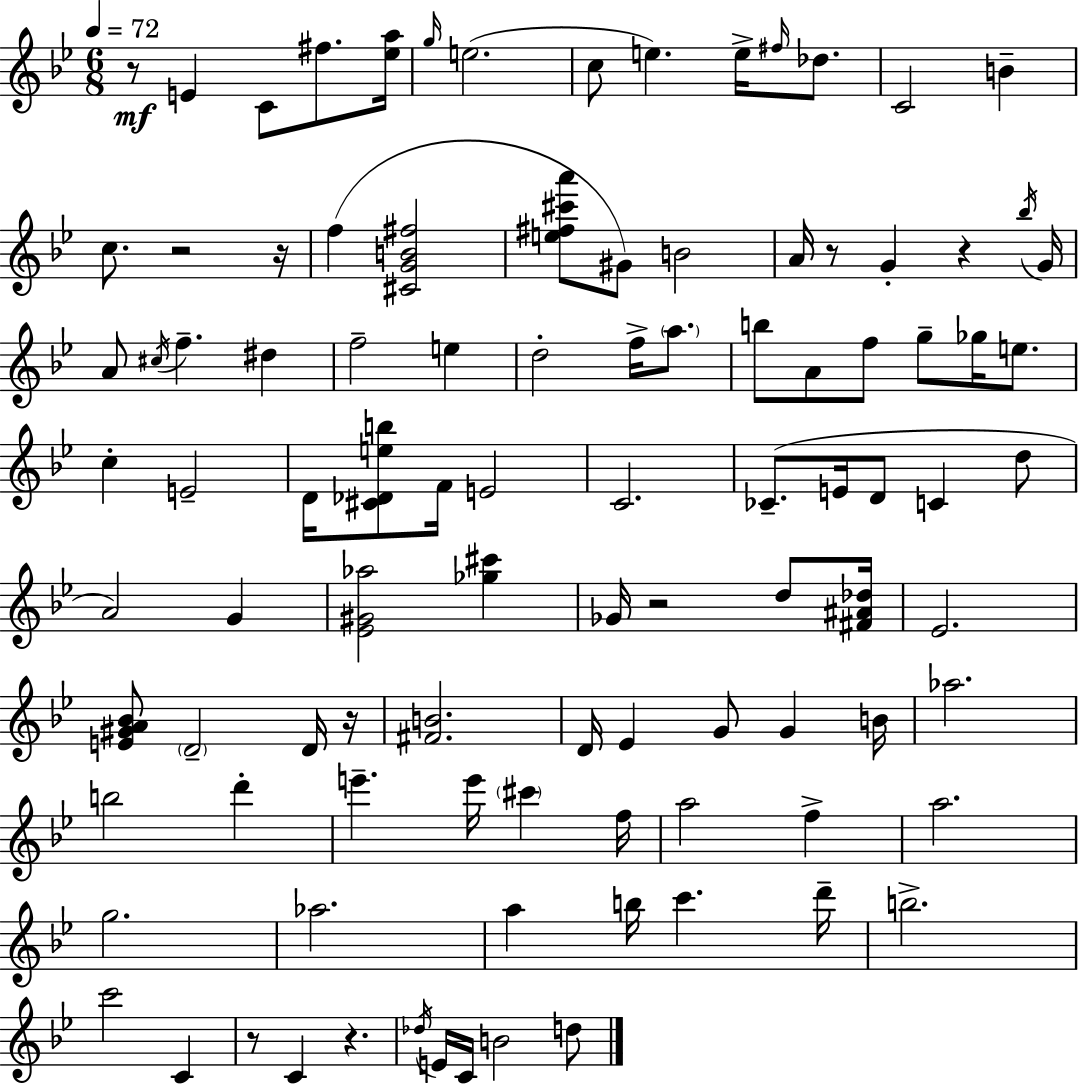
R/e E4/q C4/e F#5/e. [Eb5,A5]/s {G5/s} E5/h. C5/e E5/q. E5/s {F#5/s} Db5/e. C4/h B4/q C5/e. R/h R/s F5/q [C#4,G4,B4,F#5]/h [E5,F#5,C#6,A6]/e G#4/e B4/h A4/s R/e G4/q R/q {Bb5/s} G4/s A4/e {C#5/s} F5/q. D#5/q F5/h E5/q D5/h F5/s A5/e. B5/e A4/e F5/e G5/e Gb5/s E5/e. C5/q E4/h D4/s [C#4,Db4,E5,B5]/e F4/s E4/h C4/h. Cb4/e. E4/s D4/e C4/q D5/e A4/h G4/q [Eb4,G#4,Ab5]/h [Gb5,C#6]/q Gb4/s R/h D5/e [F#4,A#4,Db5]/s Eb4/h. [E4,G#4,A4,Bb4]/e D4/h D4/s R/s [F#4,B4]/h. D4/s Eb4/q G4/e G4/q B4/s Ab5/h. B5/h D6/q E6/q. E6/s C#6/q F5/s A5/h F5/q A5/h. G5/h. Ab5/h. A5/q B5/s C6/q. D6/s B5/h. C6/h C4/q R/e C4/q R/q. {Db5/s} E4/s C4/s B4/h D5/e